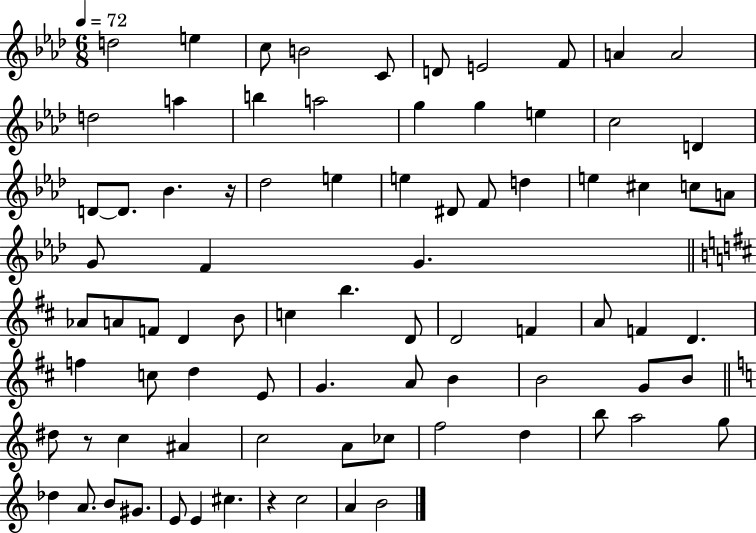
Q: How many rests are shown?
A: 3